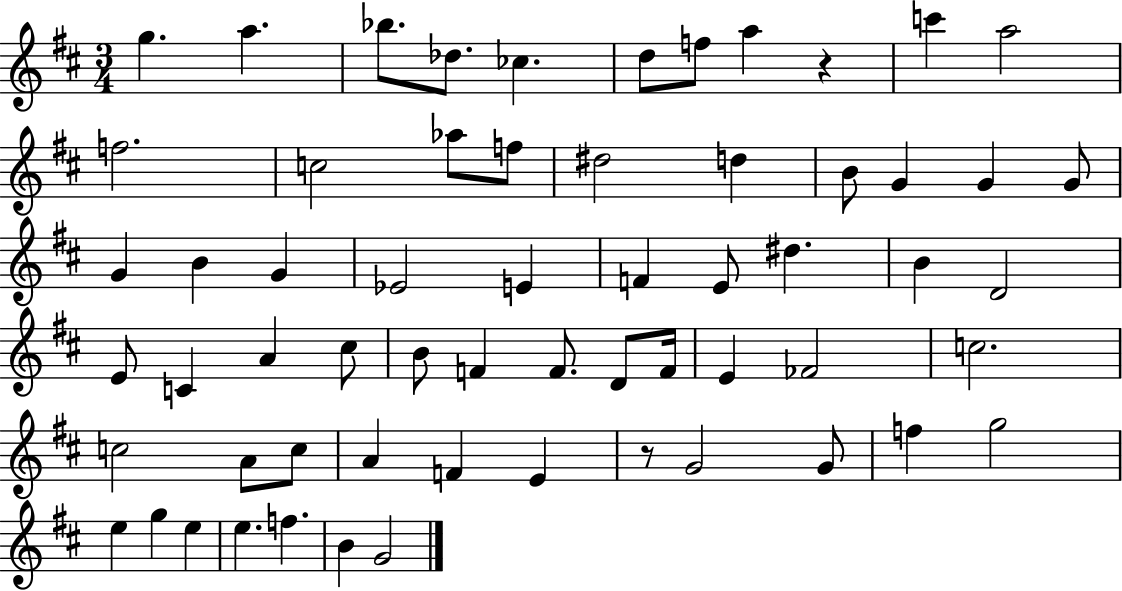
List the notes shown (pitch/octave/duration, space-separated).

G5/q. A5/q. Bb5/e. Db5/e. Cb5/q. D5/e F5/e A5/q R/q C6/q A5/h F5/h. C5/h Ab5/e F5/e D#5/h D5/q B4/e G4/q G4/q G4/e G4/q B4/q G4/q Eb4/h E4/q F4/q E4/e D#5/q. B4/q D4/h E4/e C4/q A4/q C#5/e B4/e F4/q F4/e. D4/e F4/s E4/q Fb4/h C5/h. C5/h A4/e C5/e A4/q F4/q E4/q R/e G4/h G4/e F5/q G5/h E5/q G5/q E5/q E5/q. F5/q. B4/q G4/h